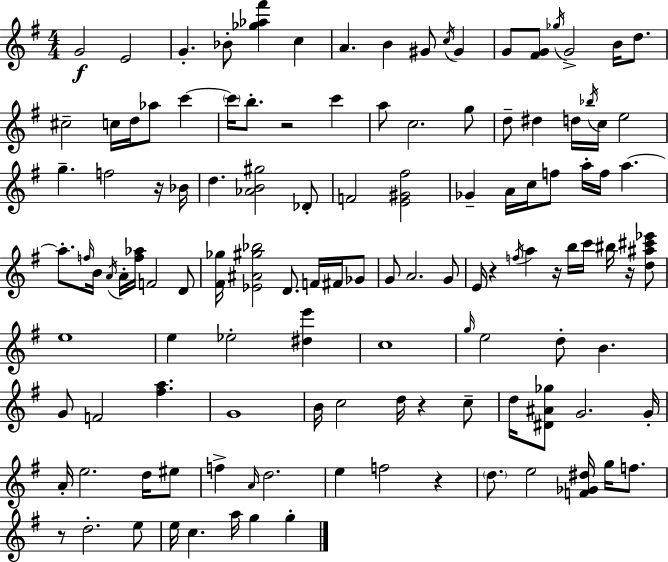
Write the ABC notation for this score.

X:1
T:
M:4/4
L:1/8
K:G
!f!G4 E4 | .G3 ._B [_g_af']2 c2 | A3 B2 ^G {/c/2} ^G2 | G [FG] {/_g/2} !accent!=G4 B/2 d3/2 |
!tenuto!^c4 =c/2 d/2 _a =c'2- | c'/2 .b3/2 z4 c'2 | a c6 g | !tenuto!d ^d2 =d/2 {/_b/2} c/2 e4 |
!tenuto!g3 =f4 z/2 _B/2 | d3 [_AB^g]4 ._D | =F4 [E^G^f]4 | !tenuto!_G2 A/2 c/2 =f .a/2 =f/2 a3- |
.a3/2 {=f/2} B/2 {/A/2} .A/2 [=f_a]/2 =F4 D | [F_g]/2 [_E^A^g_b]4 D3/2 =F/2 ^F/2 _G | G A6 G | E/2 z2 {/=f/2} a2 z/2 b/2 c'/2 ^b/2 z/2 [d^a^c'_e'] |
e8 | e2 ._e4 [^d=e']2 | c8 | {g/2} e4 .d B3 |
G =F4 [^fa]3 | G8 | B/2 c4 d/2 z2 !tenuto!c | d/2 [^D^A_g] =G6 .=G/2 |
.A/2 e6 d/2 ^e | !accent!=f2 {A/2} d6 | e2 =f4 z2 | d3/2 e4 [=F_G^d]/2 =g/2 =f3/2 |
z .d6 e | e/2 c3 a/2 g2 .g2 |]